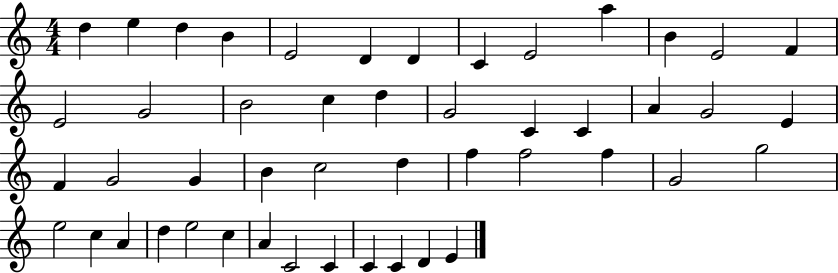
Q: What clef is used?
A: treble